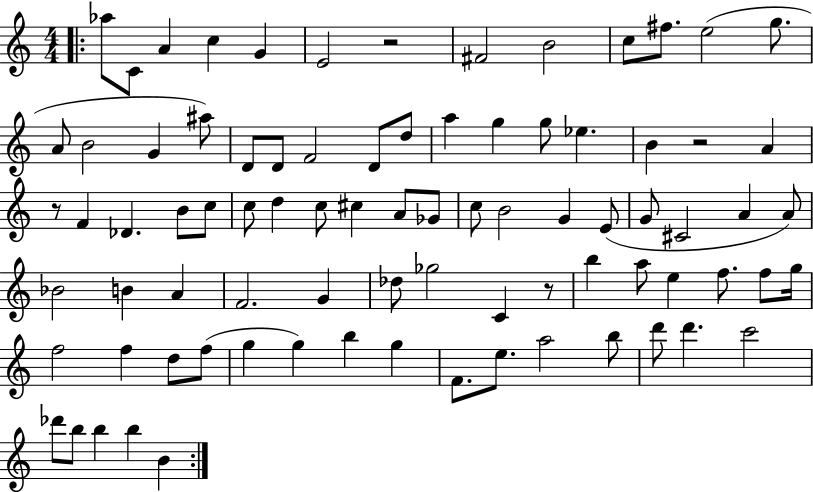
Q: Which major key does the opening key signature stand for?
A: C major